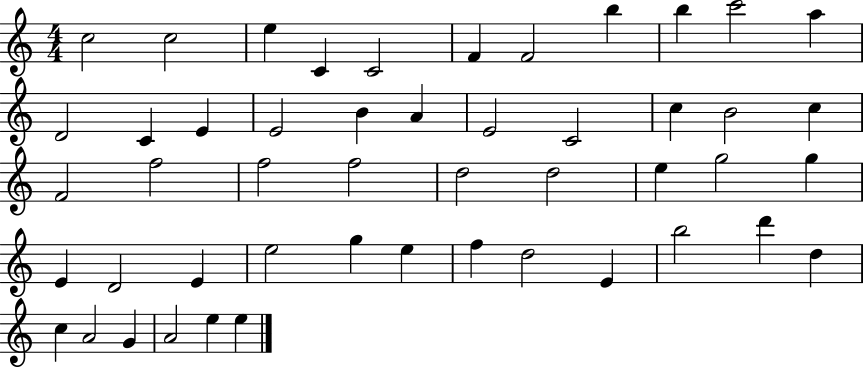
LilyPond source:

{
  \clef treble
  \numericTimeSignature
  \time 4/4
  \key c \major
  c''2 c''2 | e''4 c'4 c'2 | f'4 f'2 b''4 | b''4 c'''2 a''4 | \break d'2 c'4 e'4 | e'2 b'4 a'4 | e'2 c'2 | c''4 b'2 c''4 | \break f'2 f''2 | f''2 f''2 | d''2 d''2 | e''4 g''2 g''4 | \break e'4 d'2 e'4 | e''2 g''4 e''4 | f''4 d''2 e'4 | b''2 d'''4 d''4 | \break c''4 a'2 g'4 | a'2 e''4 e''4 | \bar "|."
}